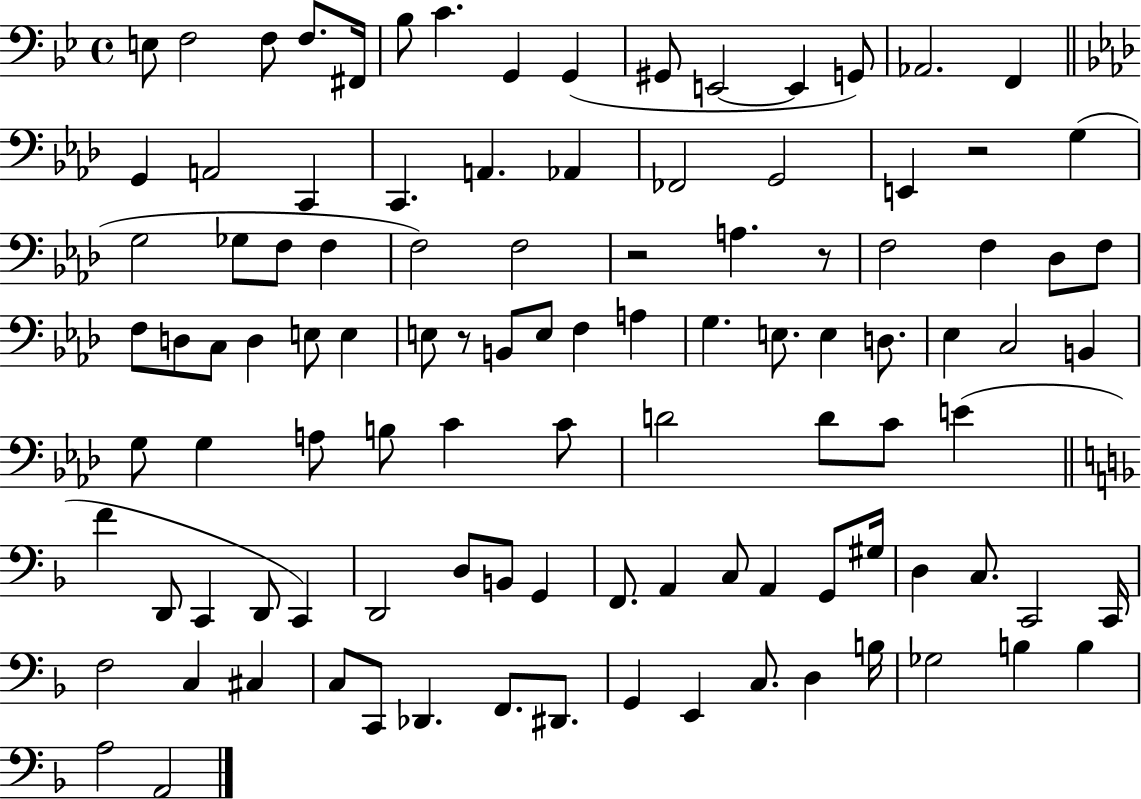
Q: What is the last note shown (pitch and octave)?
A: A2